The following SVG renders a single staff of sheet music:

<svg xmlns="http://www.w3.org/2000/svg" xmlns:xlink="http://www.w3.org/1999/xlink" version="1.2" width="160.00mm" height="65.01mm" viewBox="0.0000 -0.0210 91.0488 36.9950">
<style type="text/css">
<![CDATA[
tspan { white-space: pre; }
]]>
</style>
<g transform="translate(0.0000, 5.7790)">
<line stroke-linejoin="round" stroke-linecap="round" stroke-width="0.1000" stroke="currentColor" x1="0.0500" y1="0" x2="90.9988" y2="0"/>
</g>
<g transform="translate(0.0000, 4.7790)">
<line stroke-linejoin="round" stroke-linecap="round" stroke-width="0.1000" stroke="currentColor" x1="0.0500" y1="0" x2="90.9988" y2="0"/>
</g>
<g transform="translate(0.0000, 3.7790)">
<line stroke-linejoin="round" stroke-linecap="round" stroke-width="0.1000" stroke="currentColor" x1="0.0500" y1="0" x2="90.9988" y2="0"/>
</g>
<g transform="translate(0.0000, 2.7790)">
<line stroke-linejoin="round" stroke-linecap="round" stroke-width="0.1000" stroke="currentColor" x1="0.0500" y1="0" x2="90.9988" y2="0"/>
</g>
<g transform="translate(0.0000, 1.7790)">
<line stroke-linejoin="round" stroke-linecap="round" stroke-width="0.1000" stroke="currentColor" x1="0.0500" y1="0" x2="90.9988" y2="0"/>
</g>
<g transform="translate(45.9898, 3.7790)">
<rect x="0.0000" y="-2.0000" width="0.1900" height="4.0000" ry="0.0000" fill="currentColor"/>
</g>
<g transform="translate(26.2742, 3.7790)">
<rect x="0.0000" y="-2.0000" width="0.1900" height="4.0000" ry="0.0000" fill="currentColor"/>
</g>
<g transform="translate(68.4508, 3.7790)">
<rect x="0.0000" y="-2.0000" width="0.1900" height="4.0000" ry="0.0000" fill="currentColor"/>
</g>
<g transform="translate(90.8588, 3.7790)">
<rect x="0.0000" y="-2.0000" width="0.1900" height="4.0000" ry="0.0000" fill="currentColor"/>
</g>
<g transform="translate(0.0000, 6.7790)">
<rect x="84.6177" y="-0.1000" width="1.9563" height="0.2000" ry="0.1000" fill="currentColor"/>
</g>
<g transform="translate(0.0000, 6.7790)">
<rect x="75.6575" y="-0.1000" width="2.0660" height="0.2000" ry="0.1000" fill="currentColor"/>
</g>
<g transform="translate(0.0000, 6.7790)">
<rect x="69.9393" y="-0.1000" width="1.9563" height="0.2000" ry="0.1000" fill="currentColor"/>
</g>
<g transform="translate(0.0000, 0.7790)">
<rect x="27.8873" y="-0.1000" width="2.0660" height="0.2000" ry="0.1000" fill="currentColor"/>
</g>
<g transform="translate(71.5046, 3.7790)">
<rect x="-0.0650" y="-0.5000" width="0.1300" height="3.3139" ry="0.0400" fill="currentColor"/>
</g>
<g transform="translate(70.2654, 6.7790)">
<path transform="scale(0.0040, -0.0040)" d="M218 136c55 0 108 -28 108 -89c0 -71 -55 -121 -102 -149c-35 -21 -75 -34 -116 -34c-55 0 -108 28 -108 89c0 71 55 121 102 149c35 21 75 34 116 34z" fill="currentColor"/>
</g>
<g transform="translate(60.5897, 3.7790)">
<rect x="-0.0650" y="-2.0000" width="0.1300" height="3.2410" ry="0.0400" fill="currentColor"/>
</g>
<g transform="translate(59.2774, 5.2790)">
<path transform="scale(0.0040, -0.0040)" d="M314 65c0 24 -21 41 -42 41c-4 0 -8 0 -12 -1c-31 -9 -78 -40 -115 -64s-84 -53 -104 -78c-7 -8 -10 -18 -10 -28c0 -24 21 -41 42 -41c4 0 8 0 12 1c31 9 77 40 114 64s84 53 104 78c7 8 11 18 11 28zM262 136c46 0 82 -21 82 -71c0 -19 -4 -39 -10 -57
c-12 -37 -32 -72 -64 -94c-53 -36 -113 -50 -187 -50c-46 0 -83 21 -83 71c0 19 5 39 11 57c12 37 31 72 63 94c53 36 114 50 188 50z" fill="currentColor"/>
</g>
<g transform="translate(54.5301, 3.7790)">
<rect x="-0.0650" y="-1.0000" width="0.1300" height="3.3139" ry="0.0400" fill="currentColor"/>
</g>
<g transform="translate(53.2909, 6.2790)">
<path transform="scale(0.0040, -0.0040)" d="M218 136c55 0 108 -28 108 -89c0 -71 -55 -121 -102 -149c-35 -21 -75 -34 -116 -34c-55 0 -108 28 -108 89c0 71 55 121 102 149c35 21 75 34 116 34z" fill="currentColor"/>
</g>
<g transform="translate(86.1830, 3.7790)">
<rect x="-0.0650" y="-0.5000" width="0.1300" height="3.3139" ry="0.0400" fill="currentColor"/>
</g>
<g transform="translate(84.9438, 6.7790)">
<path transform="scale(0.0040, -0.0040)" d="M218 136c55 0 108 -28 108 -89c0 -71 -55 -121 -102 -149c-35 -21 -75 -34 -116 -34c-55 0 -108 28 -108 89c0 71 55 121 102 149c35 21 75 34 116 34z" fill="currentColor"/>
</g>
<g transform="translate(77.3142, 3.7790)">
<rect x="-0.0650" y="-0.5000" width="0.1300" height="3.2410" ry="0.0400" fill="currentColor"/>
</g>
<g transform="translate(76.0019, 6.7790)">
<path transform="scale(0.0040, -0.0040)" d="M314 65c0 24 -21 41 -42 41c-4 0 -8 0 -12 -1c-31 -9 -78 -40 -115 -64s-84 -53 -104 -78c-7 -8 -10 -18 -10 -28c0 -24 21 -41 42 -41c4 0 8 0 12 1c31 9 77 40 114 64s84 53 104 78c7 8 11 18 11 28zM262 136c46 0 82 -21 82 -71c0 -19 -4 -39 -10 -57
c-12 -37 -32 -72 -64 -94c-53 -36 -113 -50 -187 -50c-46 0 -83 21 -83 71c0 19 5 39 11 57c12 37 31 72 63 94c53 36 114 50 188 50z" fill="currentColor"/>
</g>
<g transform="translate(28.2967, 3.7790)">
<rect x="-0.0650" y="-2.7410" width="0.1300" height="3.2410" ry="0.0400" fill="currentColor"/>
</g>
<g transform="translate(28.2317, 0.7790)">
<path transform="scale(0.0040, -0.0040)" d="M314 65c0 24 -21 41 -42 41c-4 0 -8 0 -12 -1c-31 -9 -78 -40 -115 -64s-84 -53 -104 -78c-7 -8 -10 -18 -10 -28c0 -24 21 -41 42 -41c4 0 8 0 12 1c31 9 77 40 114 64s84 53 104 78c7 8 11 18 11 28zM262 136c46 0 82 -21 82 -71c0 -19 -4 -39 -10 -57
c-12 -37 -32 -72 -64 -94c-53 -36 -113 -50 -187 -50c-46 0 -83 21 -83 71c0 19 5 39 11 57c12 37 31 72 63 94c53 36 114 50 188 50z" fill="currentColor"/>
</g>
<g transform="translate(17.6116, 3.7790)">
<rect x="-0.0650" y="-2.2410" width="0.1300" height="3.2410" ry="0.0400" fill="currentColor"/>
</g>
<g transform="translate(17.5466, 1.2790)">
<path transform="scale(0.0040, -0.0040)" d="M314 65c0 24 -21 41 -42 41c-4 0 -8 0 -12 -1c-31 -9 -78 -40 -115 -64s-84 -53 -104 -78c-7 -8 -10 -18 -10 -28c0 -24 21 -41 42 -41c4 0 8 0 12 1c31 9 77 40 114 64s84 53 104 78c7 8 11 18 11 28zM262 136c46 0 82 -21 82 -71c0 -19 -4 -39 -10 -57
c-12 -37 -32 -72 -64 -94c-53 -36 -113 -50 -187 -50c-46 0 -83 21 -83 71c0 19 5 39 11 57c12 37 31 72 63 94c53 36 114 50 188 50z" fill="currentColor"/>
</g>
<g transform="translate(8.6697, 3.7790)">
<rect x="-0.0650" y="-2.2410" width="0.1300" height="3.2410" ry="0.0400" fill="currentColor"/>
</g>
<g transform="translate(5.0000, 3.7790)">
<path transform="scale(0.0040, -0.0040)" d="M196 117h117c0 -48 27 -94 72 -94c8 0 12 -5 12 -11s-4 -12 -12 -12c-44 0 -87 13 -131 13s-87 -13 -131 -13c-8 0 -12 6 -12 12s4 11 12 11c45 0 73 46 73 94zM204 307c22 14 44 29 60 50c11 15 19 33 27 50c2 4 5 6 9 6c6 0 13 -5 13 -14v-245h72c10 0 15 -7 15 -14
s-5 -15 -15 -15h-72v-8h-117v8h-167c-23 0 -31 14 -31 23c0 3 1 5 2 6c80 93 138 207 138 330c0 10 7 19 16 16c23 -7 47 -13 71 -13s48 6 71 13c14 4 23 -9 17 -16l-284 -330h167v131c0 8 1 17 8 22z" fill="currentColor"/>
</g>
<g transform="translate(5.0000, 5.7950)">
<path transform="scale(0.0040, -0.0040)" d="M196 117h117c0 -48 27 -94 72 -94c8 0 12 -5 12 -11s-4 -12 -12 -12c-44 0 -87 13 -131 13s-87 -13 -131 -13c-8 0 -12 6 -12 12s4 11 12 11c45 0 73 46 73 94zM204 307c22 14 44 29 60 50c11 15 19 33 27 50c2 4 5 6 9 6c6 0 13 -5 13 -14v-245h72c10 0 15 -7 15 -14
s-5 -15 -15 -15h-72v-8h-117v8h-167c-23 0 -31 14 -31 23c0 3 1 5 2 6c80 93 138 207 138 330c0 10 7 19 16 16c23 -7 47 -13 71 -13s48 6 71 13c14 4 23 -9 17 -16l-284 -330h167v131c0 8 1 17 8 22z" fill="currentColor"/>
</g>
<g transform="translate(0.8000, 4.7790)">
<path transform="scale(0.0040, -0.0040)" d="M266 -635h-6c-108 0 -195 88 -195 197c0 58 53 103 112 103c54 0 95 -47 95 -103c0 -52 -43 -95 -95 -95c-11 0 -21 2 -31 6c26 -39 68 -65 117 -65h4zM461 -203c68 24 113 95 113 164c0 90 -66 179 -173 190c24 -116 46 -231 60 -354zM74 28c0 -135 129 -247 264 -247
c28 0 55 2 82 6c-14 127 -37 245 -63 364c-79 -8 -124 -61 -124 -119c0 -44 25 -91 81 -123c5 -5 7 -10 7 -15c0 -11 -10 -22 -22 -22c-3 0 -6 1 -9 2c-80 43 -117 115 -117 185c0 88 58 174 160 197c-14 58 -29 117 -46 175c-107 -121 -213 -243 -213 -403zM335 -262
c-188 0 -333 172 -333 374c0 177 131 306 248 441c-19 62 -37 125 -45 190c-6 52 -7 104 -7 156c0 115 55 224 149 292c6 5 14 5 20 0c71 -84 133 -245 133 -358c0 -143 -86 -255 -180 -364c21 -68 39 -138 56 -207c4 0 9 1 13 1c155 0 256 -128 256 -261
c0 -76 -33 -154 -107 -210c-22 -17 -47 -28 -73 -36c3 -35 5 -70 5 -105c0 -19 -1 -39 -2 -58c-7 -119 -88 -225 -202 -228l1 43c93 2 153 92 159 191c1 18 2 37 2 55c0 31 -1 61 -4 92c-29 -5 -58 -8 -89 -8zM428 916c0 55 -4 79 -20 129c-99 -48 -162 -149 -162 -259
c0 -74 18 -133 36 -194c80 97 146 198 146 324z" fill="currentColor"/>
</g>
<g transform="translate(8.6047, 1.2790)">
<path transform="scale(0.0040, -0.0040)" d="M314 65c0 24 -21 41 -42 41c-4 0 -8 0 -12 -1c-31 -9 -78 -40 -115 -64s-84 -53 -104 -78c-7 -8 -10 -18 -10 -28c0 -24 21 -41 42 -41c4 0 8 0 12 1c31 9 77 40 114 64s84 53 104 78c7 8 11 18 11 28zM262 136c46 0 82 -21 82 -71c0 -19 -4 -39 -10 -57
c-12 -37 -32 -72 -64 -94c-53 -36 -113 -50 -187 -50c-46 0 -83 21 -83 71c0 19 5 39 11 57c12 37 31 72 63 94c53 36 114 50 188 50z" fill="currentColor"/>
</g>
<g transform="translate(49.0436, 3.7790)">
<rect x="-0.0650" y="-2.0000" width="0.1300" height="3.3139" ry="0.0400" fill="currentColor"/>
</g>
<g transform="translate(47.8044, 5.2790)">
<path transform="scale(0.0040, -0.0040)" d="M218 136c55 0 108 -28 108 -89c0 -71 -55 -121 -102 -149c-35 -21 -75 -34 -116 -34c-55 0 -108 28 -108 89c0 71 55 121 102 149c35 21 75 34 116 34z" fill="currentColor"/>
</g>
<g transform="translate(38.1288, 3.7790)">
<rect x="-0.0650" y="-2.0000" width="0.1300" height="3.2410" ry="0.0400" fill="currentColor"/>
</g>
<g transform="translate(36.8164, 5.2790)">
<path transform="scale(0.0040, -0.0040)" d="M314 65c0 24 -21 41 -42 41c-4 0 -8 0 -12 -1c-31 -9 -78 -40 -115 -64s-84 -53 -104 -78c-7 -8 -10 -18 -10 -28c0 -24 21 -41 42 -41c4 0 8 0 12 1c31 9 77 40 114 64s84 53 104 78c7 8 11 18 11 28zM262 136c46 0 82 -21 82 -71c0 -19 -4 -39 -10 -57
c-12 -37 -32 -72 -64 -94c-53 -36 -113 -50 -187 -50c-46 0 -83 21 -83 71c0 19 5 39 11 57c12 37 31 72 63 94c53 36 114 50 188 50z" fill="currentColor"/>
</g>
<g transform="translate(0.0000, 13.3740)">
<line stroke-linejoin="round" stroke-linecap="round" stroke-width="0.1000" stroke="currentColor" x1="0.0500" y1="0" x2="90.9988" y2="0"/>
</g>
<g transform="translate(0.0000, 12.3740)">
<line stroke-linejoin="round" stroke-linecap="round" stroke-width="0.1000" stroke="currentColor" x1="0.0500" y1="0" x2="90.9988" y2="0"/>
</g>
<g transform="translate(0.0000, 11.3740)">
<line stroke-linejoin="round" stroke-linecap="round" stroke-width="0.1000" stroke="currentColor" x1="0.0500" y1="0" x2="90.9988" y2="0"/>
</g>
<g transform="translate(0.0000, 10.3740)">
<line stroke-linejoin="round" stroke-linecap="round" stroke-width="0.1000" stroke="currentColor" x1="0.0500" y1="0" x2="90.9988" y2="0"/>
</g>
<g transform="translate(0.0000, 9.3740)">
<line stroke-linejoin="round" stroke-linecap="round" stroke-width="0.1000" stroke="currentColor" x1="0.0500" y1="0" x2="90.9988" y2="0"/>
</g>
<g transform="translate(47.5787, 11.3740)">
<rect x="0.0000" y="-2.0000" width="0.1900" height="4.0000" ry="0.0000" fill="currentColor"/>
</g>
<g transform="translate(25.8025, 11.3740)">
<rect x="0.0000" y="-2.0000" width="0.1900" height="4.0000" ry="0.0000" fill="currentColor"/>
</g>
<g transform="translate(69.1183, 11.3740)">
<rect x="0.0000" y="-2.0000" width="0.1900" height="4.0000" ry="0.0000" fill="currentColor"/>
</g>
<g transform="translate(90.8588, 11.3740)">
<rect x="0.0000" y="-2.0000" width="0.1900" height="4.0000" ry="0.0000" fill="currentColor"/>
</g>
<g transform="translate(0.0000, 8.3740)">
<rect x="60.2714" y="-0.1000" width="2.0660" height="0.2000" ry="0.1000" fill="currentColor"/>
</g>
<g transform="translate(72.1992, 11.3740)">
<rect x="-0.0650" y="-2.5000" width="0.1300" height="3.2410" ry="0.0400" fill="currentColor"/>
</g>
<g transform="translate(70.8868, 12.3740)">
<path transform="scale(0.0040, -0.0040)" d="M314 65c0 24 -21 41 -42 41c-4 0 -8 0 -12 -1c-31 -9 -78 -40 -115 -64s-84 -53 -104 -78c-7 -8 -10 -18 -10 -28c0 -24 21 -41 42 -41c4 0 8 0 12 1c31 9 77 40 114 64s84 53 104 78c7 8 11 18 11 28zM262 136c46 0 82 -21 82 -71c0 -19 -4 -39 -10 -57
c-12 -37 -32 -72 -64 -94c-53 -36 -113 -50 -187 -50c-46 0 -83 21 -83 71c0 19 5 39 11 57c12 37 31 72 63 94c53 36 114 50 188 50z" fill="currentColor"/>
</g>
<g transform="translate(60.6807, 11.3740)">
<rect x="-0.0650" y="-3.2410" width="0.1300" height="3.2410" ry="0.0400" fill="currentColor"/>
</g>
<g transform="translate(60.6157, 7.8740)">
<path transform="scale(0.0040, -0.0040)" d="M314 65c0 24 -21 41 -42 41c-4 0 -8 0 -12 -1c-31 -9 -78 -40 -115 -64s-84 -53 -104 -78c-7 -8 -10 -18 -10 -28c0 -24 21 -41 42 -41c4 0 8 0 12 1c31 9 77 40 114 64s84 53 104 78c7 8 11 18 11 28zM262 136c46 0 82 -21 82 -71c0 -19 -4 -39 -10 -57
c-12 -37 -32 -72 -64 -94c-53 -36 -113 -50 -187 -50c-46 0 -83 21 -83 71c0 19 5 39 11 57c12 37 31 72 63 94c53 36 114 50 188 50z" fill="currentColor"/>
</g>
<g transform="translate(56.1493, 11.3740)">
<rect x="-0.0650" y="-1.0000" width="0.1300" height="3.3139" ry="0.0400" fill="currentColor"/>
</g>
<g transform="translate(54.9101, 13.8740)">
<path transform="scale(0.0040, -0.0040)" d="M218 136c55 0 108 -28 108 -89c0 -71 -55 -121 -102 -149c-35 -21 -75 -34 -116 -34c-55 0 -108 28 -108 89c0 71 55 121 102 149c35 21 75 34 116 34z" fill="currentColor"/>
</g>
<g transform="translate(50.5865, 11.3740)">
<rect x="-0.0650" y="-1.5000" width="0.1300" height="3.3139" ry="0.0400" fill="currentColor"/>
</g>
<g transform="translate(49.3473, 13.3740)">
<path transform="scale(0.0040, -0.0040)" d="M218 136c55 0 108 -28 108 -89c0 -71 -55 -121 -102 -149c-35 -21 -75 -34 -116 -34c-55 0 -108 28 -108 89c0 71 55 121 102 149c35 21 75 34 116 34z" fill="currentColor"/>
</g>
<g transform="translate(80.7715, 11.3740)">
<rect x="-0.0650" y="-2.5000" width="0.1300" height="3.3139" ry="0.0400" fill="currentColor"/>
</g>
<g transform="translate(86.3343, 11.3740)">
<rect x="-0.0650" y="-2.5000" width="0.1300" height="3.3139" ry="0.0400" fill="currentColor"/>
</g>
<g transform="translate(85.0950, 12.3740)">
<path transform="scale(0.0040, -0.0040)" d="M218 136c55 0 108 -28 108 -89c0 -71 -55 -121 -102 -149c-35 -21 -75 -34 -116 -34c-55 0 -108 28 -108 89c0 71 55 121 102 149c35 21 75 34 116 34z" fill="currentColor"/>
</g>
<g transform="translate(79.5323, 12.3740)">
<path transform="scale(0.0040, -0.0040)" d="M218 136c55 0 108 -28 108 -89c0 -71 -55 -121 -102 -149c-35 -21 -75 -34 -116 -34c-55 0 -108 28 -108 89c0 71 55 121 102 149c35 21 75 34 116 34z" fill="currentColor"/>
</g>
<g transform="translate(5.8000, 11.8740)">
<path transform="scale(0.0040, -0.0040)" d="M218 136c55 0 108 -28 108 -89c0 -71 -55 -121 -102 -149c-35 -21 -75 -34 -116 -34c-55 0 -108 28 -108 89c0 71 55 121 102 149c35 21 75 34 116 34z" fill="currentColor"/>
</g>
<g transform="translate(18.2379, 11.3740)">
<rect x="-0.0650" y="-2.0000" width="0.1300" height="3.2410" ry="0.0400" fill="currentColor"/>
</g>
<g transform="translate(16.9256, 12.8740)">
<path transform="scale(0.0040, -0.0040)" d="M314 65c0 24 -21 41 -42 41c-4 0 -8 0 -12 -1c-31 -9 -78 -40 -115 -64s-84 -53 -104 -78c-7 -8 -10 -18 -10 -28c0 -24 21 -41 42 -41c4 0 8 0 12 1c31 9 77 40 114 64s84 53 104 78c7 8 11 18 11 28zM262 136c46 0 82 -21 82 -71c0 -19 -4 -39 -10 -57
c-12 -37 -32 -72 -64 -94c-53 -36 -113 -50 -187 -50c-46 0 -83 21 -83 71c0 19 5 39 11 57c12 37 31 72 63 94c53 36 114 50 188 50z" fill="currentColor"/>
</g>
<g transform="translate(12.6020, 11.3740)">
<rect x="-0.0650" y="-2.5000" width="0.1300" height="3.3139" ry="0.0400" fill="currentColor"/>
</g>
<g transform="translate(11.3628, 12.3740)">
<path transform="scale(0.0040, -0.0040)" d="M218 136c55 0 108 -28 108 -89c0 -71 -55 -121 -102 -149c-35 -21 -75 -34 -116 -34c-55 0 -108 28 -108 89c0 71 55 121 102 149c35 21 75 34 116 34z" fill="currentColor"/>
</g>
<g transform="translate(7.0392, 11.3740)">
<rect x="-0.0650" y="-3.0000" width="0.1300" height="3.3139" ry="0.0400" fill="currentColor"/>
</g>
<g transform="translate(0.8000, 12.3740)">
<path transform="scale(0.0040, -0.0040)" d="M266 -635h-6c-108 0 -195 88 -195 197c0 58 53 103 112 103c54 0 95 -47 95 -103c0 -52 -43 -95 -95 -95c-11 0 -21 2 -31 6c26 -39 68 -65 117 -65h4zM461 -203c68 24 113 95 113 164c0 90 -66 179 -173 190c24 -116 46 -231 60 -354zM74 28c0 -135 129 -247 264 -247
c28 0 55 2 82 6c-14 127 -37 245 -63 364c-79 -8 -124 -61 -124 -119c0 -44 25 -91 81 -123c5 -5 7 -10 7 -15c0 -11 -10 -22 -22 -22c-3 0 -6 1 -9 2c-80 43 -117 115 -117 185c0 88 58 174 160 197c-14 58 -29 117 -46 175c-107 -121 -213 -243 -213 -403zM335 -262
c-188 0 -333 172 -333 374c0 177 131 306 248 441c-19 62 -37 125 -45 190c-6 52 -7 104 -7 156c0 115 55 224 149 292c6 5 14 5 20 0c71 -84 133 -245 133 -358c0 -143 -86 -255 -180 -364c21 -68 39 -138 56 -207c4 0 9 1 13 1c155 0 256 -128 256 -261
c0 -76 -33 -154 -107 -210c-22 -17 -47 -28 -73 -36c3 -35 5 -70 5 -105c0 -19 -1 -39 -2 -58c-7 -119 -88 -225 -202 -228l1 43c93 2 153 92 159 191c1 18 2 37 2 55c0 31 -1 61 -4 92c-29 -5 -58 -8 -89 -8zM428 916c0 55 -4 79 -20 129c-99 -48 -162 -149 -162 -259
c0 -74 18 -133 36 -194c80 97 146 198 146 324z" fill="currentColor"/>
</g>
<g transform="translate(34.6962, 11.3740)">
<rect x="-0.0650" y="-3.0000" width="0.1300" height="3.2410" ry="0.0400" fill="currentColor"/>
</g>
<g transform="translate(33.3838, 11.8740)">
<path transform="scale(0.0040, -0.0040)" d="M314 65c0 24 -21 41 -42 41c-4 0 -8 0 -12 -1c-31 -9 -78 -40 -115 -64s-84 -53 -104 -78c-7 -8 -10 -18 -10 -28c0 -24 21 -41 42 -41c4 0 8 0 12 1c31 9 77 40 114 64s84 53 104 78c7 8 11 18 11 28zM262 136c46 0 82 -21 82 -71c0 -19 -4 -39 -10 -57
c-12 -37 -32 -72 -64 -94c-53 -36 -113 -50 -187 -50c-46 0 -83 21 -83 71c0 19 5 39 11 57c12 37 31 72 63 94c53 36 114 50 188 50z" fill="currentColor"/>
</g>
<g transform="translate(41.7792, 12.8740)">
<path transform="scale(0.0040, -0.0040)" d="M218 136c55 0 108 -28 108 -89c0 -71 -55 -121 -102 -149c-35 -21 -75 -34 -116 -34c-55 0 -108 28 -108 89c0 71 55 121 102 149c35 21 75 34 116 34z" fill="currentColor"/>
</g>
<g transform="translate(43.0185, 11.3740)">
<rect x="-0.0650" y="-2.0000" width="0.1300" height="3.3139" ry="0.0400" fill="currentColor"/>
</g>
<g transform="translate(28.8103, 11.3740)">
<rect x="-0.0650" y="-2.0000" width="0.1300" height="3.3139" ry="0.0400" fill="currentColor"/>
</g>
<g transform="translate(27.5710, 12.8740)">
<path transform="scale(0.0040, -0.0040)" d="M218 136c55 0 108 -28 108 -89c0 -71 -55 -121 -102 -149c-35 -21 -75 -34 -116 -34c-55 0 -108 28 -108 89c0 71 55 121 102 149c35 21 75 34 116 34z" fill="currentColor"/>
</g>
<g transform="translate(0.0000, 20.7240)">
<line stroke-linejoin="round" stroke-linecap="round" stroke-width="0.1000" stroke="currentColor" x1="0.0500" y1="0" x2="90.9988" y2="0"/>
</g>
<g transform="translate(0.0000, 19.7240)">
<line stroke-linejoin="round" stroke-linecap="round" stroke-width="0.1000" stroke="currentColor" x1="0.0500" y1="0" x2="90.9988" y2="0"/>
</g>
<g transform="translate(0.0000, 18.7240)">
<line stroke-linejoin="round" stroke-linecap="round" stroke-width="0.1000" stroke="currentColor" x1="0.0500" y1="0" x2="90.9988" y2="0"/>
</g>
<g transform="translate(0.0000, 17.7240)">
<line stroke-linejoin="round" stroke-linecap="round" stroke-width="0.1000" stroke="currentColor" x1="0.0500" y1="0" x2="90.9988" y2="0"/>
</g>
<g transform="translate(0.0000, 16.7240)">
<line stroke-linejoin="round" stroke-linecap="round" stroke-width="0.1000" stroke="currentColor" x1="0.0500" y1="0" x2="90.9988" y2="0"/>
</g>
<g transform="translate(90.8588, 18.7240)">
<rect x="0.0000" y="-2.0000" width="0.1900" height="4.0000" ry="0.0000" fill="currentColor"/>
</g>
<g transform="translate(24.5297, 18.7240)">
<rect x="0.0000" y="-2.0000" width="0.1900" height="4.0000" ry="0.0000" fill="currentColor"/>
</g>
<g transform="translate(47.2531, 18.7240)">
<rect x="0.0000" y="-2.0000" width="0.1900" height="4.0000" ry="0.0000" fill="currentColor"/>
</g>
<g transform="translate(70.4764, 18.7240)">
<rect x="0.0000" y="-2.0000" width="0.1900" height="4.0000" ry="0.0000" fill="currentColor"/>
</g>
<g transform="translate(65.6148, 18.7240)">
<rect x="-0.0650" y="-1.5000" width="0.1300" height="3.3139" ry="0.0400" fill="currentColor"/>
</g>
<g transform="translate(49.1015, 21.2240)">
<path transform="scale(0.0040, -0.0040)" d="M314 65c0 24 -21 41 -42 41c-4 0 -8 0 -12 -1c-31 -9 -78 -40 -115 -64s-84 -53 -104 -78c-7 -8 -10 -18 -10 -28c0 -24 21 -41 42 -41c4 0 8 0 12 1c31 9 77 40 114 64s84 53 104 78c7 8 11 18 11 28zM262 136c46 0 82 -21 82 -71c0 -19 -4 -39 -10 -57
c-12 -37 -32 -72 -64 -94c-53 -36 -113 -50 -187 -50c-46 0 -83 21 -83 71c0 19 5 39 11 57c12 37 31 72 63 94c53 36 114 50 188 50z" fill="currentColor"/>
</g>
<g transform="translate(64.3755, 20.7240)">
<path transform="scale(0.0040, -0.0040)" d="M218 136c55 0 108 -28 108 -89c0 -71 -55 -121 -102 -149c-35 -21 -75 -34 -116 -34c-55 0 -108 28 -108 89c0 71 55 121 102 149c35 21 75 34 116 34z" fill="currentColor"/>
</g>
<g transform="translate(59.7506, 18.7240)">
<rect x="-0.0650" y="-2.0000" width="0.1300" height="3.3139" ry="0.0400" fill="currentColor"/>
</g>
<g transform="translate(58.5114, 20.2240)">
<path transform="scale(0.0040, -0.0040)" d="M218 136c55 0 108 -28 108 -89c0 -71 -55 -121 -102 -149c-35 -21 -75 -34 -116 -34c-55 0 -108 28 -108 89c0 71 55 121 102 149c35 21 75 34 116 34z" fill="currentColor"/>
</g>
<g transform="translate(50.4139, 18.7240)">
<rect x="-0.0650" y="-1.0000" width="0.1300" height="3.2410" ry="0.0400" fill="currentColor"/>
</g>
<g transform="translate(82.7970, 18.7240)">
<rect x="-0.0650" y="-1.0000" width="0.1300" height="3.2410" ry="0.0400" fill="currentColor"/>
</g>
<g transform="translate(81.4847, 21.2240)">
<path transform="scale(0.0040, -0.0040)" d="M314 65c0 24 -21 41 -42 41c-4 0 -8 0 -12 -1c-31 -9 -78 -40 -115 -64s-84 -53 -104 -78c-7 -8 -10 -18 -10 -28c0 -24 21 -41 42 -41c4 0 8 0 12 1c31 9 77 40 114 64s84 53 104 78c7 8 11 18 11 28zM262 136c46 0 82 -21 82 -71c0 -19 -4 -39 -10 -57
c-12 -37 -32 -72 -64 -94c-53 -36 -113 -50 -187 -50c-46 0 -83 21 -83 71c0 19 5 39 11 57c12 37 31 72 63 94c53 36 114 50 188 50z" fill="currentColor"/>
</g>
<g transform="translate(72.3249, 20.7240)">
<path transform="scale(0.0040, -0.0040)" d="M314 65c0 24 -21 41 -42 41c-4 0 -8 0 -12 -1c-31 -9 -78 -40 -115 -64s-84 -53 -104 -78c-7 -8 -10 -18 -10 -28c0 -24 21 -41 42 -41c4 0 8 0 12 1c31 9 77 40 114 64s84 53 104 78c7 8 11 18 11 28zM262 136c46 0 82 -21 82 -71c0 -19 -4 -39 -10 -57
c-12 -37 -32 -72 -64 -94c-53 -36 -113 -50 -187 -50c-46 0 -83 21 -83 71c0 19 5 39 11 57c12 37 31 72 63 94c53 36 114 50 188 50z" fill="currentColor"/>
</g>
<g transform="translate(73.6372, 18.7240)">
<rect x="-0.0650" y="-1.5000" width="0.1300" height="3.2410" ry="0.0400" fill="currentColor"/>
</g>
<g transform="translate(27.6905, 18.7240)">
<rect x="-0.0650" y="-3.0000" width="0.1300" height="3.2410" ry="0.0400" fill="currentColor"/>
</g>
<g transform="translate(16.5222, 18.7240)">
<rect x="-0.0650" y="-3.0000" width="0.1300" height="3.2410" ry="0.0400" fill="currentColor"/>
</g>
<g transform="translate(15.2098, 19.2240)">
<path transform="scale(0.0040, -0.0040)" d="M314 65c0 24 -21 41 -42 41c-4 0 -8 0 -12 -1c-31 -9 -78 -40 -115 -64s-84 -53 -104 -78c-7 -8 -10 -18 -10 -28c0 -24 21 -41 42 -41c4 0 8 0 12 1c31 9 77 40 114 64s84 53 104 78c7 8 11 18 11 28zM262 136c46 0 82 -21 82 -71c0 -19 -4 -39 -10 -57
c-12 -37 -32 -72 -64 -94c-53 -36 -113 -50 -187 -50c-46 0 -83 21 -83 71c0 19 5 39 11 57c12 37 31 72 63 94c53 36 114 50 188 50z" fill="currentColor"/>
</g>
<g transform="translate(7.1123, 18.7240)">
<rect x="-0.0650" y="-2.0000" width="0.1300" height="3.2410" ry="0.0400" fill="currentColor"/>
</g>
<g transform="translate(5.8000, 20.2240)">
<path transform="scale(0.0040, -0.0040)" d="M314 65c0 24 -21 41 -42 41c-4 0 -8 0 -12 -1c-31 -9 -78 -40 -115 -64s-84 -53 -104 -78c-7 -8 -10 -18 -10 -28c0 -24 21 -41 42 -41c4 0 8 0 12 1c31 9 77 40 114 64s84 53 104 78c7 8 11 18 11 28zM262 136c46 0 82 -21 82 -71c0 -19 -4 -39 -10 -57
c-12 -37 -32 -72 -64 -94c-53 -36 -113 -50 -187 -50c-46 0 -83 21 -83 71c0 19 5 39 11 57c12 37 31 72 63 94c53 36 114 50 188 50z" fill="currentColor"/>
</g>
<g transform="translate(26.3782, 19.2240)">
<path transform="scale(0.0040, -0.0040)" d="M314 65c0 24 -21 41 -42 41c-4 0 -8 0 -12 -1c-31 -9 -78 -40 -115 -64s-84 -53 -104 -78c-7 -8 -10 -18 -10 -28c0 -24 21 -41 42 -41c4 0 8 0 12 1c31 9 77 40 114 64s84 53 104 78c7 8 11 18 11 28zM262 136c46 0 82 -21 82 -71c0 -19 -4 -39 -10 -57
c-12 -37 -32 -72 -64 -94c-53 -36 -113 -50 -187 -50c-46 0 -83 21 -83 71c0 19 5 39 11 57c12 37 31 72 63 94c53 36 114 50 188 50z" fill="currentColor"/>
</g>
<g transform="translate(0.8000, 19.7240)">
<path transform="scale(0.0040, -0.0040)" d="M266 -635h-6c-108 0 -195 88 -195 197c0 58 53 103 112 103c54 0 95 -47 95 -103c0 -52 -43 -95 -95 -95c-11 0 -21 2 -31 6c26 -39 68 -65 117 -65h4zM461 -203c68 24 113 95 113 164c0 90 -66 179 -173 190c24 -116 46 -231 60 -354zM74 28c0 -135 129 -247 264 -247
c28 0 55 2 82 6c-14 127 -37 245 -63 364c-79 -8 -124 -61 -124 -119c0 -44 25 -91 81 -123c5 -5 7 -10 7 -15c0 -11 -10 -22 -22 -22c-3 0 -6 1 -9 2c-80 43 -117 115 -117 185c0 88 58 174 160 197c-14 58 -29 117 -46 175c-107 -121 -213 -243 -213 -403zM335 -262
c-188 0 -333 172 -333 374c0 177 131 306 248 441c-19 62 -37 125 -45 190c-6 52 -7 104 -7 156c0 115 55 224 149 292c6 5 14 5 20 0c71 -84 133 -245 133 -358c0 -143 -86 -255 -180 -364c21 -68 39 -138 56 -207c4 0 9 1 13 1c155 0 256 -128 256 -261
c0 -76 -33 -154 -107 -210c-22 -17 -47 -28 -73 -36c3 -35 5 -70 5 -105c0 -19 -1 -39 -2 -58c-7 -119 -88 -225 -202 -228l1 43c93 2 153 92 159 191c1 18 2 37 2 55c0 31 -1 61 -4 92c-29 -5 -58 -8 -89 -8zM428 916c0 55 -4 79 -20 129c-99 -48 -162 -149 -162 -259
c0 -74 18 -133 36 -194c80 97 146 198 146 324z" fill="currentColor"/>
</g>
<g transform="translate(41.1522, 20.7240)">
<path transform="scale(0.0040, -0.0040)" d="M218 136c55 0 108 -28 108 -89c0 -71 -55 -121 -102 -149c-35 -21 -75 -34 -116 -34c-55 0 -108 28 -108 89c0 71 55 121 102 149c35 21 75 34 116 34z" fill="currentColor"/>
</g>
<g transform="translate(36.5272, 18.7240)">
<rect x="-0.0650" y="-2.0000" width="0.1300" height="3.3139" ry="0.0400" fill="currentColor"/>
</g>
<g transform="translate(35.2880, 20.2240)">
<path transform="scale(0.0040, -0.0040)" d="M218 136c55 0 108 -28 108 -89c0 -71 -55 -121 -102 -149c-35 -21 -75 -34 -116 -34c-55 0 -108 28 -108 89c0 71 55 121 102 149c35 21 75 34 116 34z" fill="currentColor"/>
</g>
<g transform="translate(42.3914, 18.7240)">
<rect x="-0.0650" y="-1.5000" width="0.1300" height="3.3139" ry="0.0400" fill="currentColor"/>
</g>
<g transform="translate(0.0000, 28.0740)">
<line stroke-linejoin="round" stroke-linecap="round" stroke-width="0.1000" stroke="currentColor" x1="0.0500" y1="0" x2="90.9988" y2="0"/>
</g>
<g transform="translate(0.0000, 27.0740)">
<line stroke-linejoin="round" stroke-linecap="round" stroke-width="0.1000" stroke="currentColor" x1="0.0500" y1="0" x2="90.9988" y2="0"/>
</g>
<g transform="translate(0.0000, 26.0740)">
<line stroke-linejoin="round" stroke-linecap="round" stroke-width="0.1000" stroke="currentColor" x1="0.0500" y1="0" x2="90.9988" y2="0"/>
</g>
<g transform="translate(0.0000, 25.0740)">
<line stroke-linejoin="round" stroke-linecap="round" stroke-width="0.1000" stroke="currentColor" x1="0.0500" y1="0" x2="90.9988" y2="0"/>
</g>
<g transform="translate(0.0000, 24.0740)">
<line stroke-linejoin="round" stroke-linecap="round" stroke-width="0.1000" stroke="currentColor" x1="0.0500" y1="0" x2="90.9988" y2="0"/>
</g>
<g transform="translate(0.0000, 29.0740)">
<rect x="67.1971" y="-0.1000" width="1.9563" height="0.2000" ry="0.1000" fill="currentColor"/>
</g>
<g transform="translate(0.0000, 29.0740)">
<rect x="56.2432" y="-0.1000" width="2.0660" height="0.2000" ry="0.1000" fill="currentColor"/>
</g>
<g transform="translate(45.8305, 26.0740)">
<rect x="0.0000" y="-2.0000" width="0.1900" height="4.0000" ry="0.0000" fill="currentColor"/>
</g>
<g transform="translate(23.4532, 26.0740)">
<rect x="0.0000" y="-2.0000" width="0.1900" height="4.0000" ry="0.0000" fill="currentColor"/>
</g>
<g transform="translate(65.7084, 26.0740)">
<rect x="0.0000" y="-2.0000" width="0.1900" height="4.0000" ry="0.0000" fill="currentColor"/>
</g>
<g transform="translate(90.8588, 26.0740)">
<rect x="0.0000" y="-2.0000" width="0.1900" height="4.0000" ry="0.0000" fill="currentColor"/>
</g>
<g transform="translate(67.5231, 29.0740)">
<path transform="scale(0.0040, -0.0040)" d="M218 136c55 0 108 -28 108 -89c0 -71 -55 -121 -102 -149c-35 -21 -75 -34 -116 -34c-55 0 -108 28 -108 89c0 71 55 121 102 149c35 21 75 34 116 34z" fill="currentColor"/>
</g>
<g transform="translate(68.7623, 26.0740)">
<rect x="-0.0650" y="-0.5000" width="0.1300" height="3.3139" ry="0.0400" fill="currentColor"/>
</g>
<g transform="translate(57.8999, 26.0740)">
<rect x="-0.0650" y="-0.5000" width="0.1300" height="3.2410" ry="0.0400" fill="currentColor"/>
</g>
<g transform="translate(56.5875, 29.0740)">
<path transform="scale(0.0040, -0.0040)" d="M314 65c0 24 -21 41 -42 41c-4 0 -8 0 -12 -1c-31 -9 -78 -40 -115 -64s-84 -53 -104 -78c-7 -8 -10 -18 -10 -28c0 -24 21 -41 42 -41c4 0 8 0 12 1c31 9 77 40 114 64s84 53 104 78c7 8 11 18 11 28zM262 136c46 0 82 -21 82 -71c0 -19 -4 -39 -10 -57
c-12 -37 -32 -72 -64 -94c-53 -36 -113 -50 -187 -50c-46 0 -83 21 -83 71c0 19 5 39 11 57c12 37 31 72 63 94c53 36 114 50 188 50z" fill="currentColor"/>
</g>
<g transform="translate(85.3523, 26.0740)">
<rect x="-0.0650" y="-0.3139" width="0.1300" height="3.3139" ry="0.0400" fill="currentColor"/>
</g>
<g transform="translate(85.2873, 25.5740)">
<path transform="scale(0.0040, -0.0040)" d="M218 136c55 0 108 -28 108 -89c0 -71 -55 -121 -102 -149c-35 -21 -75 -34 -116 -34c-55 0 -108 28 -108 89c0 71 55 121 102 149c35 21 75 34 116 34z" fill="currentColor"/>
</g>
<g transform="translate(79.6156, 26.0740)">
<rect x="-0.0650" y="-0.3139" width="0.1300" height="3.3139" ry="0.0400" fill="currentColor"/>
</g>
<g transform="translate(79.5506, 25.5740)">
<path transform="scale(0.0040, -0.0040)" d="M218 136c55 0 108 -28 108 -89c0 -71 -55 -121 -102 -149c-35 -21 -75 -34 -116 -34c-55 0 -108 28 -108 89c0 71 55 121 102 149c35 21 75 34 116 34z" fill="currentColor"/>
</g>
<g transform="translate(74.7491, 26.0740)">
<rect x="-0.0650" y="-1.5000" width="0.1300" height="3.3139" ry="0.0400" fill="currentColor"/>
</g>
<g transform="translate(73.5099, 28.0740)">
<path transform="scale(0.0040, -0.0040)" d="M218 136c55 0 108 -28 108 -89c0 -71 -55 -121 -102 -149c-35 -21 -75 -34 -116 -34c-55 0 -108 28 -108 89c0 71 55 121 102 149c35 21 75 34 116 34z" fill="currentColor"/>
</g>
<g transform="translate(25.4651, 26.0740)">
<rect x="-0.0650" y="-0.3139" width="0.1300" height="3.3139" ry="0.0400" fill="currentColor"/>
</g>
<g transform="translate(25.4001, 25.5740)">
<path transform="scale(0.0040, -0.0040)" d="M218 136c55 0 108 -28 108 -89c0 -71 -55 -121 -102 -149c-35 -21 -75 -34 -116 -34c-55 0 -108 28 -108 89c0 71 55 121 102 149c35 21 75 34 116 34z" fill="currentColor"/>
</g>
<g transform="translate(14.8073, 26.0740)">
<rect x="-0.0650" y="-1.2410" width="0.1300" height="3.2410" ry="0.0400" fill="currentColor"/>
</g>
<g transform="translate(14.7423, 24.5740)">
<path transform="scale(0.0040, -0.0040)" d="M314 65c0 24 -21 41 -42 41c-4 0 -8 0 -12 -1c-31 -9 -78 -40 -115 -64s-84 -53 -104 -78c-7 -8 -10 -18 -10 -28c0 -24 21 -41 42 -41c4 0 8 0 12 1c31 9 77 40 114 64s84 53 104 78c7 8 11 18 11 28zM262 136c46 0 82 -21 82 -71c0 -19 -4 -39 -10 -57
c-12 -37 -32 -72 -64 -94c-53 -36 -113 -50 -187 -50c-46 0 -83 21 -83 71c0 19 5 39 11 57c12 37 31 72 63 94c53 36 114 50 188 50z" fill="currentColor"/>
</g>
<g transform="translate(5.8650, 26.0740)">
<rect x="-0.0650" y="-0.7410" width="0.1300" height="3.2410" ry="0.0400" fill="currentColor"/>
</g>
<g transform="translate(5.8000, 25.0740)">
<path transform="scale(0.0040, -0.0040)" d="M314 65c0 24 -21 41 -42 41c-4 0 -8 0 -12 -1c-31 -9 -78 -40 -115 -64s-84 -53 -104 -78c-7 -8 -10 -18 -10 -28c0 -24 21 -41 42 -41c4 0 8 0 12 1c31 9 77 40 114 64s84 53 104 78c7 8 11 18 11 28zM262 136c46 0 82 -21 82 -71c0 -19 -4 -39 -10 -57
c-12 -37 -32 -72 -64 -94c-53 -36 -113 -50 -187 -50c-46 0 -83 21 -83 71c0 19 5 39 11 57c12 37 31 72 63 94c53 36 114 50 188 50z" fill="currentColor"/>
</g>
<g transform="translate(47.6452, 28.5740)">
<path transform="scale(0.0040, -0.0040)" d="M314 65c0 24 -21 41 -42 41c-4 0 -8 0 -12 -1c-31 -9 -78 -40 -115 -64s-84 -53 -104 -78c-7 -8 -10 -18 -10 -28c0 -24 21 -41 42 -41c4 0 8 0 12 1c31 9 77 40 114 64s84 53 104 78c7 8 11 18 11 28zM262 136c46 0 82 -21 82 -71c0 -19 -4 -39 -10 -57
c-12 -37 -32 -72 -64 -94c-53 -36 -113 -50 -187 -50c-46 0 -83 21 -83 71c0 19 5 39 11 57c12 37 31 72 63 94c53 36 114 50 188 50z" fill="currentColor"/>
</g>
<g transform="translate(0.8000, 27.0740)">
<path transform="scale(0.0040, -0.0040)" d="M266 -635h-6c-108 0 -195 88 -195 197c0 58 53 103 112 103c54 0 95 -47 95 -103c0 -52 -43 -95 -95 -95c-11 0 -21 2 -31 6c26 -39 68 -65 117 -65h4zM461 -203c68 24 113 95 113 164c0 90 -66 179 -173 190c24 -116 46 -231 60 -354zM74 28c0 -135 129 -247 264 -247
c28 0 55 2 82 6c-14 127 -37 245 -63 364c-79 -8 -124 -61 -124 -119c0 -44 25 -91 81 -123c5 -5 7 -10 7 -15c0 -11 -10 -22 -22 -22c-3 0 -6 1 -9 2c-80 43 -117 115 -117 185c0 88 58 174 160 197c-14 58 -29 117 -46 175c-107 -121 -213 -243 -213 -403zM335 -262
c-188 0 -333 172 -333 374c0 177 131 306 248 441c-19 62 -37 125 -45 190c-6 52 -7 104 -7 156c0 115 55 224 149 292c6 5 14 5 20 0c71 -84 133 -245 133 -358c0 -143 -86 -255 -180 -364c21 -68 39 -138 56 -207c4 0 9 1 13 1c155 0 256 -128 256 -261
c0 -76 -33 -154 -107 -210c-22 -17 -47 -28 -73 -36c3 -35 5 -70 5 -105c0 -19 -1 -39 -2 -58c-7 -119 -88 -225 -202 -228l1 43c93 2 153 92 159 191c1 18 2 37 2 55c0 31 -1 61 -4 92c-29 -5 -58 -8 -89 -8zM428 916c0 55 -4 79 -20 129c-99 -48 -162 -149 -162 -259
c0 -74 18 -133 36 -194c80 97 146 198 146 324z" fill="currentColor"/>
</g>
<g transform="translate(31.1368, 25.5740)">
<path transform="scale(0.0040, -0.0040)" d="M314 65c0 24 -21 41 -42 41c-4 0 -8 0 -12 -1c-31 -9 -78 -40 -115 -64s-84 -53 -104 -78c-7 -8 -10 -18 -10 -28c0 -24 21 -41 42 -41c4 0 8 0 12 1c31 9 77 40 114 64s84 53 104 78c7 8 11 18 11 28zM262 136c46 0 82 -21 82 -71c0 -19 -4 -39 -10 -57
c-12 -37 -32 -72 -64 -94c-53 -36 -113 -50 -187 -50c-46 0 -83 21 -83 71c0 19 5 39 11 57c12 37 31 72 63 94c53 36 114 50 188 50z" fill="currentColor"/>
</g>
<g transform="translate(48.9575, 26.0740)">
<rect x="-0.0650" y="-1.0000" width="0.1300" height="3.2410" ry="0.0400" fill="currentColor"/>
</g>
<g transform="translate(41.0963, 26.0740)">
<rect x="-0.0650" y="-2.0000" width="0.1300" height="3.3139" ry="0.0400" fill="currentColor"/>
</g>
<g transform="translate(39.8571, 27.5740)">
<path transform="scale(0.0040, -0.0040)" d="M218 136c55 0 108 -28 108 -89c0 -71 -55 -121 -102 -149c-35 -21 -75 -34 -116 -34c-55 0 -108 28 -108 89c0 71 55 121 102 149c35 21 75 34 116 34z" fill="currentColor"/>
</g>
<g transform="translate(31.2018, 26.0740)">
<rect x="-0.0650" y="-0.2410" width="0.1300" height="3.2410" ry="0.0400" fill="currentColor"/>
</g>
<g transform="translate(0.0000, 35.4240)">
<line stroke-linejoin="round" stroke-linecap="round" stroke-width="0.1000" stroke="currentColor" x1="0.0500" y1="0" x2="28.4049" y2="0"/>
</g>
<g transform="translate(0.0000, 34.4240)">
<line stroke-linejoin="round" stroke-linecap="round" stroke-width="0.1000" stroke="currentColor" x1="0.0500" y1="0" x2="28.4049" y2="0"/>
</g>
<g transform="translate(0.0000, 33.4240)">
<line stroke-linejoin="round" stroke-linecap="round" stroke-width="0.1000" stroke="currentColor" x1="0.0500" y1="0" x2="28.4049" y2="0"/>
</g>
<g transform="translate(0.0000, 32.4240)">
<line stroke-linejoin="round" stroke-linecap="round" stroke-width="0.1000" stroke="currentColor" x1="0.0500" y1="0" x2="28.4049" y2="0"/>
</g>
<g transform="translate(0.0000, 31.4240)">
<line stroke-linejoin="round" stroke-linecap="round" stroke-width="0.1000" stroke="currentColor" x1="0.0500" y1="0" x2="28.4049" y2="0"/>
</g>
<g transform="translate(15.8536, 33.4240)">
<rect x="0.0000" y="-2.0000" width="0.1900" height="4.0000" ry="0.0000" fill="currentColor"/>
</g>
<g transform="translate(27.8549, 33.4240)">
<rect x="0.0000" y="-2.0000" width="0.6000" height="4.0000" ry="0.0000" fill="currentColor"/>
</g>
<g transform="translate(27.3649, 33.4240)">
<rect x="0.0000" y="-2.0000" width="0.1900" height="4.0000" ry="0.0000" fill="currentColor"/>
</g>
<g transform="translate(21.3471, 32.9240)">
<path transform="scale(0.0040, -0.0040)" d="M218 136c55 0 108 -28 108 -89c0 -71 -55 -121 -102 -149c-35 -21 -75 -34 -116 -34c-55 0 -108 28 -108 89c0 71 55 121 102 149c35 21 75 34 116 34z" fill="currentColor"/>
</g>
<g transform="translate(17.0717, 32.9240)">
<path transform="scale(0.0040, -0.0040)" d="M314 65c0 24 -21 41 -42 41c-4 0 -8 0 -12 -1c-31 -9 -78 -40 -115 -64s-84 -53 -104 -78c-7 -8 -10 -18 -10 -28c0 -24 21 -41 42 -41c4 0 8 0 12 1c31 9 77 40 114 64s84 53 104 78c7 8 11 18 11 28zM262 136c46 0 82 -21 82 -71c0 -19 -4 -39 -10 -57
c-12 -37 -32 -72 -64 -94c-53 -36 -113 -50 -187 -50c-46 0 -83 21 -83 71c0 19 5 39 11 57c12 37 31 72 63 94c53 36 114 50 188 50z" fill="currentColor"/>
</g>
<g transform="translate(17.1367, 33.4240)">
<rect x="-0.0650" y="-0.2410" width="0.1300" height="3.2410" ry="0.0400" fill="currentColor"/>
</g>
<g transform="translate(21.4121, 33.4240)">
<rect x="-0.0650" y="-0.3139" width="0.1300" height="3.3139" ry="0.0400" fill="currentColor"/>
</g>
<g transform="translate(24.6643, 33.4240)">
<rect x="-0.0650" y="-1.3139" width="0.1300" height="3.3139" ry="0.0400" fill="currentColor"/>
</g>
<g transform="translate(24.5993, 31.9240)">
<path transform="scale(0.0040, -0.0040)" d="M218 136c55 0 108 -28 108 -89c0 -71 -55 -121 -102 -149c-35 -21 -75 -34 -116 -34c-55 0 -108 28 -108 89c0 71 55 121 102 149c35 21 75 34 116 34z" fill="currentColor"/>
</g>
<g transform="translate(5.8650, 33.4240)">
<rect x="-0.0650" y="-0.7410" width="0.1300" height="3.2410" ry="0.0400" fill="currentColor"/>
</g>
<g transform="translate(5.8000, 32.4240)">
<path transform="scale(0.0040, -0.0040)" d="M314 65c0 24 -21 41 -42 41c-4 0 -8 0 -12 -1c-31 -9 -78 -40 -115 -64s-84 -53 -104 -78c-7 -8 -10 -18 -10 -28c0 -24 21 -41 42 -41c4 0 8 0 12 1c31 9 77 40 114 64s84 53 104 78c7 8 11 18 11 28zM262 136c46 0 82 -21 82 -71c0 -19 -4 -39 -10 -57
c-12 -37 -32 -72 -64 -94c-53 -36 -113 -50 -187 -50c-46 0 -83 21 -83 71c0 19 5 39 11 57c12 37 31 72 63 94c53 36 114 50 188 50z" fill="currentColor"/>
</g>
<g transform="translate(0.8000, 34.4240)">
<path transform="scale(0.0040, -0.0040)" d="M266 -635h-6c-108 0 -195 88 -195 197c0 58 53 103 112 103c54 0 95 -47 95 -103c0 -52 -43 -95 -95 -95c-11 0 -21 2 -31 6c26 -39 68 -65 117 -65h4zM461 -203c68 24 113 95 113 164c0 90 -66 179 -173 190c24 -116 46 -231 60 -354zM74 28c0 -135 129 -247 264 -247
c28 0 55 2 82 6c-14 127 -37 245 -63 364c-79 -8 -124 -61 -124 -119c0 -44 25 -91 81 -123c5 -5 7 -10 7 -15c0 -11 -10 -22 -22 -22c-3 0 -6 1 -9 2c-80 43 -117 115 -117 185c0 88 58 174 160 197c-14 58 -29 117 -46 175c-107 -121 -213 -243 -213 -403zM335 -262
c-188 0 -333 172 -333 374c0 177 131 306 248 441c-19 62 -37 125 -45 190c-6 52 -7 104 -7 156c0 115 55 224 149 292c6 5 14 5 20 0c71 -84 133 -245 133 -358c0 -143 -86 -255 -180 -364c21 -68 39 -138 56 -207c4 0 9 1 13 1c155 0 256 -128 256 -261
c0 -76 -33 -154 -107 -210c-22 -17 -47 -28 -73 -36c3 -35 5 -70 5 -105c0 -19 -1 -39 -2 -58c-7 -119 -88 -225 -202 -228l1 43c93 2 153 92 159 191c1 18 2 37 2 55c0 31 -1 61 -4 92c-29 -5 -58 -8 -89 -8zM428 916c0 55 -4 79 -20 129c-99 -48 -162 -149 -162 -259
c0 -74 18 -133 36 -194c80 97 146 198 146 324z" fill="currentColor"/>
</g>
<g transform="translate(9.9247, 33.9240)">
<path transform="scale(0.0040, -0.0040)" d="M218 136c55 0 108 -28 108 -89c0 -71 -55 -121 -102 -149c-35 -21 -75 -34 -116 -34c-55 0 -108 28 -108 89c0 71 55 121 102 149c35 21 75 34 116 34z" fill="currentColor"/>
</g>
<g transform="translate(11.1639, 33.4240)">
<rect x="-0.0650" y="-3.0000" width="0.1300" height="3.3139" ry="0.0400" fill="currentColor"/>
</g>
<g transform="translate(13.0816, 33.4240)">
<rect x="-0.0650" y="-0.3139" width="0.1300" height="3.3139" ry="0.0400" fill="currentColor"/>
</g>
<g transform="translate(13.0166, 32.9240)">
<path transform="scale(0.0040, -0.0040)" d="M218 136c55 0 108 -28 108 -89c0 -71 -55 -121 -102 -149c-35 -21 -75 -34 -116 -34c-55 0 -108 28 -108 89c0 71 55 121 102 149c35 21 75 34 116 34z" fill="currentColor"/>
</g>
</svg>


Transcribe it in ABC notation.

X:1
T:
M:4/4
L:1/8
K:C
g4 g4 | a4 F4 | F2 D2 F4 | C2 C4 C2 |
A2 G2 F4 | F2 A4 F2 | E2 D2 b4 | G4 G2 G2 |
F4 A4 | A4 F2 E2 | D4 F2 E2 | E4 D4 |
d4 e4 | c2 c4 F2 | D4 C4 | C2 E2 c2 c2 |
d4 A2 c2 | c4 c2 e2 |]